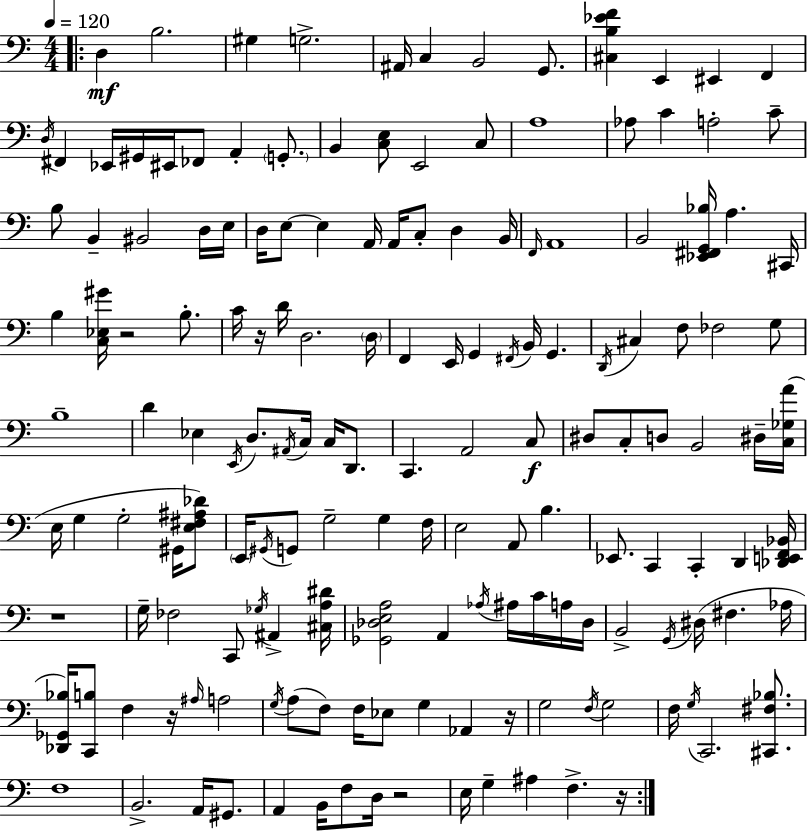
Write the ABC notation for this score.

X:1
T:
M:4/4
L:1/8
Q:1/4=120
K:C clef=bass
|: !mf!D,2 B,6 | ^G,2 !accent!=G,6 | ^A,,/2 C,2 B,,4 G,,3/2 | [^C,B,_EF]2 =E,,2 ^E,,2 F,,2 |
{/D,/2} ^F,,2 _E,,/2 ^G,,/2 ^E,,/2 _F,, .A,,2 .=G,,3/2 | B,,2 [C,E,] E,,4 C, | A,8 | _A, C2 .=A,4 !tenuto!C |
B, !tenuto!B,,2 ^B,,4 D,/2 E,/2 | D,/2 E,- E,2 A,,/2 A,,/2 .C, D,2 B,,/2 | {F,,/2} A,,8 | B,,4 [_E,,^F,,G,,_B,]/2 A,3 ^C,,/2 |
B,2 [C,_E,^G]/2 z4 .B,3/2 | C/2 z/2 D/2 D,6 D,/2 | F,,2 E,,/2 G,,2 {/^F,,/2} B,,/2 G,,3 | {/D,,/2} ^C,2 F, _F,4 G, |
!tenuto!B,8 | D2 _E,2 {/=E,,/2} D,3/2 {/^A,,/2} C,/2 C,/2 D,,3/2 | C,,3 A,,4 !f!C, | ^D, .C, =D, B,,4 !tenuto!^D,/2 ([C,_G,A]/2 |
E,/2 G,2 .G,4 ^G,,/2 [E,^F,^A,_D]) | E,,/2 {/^G,,/2} =G,, !tenuto!=G,4 =G,2 F,/2 | E,4 A,, B,3 | _E,,3/2 C,,2 .C,,2 D,,2 [_D,,=E,,F,,_B,,]/2 |
z8 | !tenuto!G,/2 _F,4 C,, {/_G,/2} !accent!^A,,2 [^C,=A,^D]/2 | [_G,,_D,E,A,]4 A,,2 {/_A,/2} ^A,/2 C/2 =A,/2 _D,/2 | !accent!B,,4 {/G,,/2} (^D,/2 ^F,3 _A,/2 |
[_D,,_G,,_B,]/2) [C,,=B,] F,2 z/2 {^A,/2} =A,4 | {/G,/2} (A, F,) F,/2 _E, G,2 _A,,2 z/2 | G,4 {/F,/2} G,4 | F,/2 {/G,/2} C,,6 [^C,,^F,_B,]3/2 |
F,8 | !accent!B,,6 A,,/2 ^G,,3/2 | A,,2 B,,/2 F, D,/2 z4 | E,/2 !tenuto!G,2 ^A,2 !accent!F,3 z/2 :|